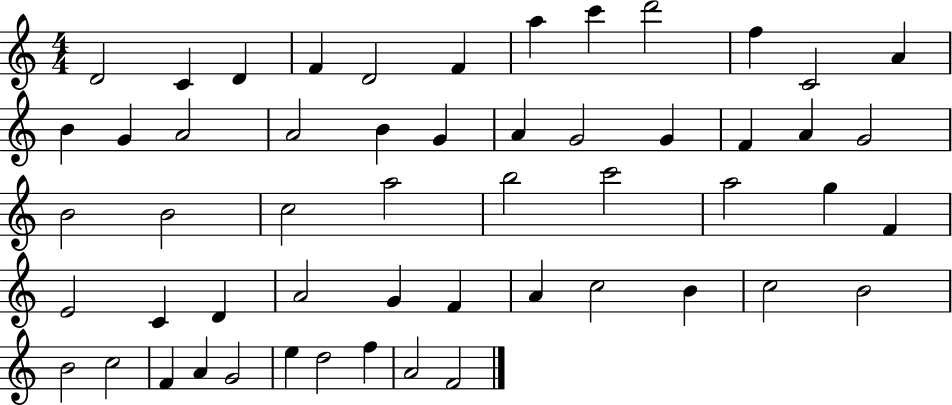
{
  \clef treble
  \numericTimeSignature
  \time 4/4
  \key c \major
  d'2 c'4 d'4 | f'4 d'2 f'4 | a''4 c'''4 d'''2 | f''4 c'2 a'4 | \break b'4 g'4 a'2 | a'2 b'4 g'4 | a'4 g'2 g'4 | f'4 a'4 g'2 | \break b'2 b'2 | c''2 a''2 | b''2 c'''2 | a''2 g''4 f'4 | \break e'2 c'4 d'4 | a'2 g'4 f'4 | a'4 c''2 b'4 | c''2 b'2 | \break b'2 c''2 | f'4 a'4 g'2 | e''4 d''2 f''4 | a'2 f'2 | \break \bar "|."
}